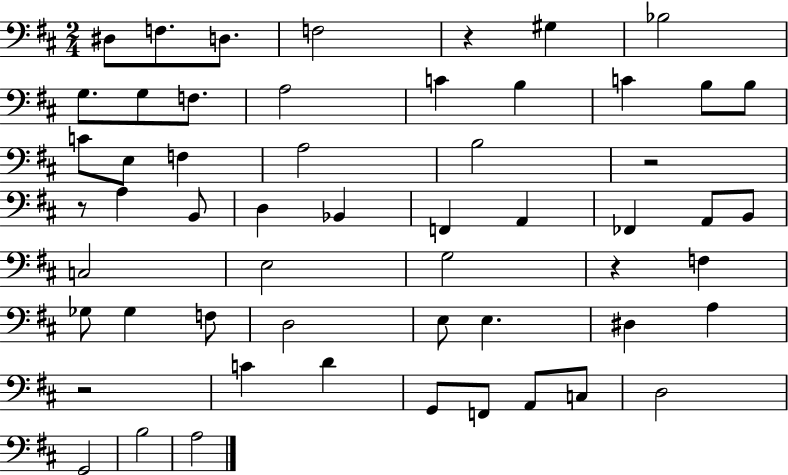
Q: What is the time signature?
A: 2/4